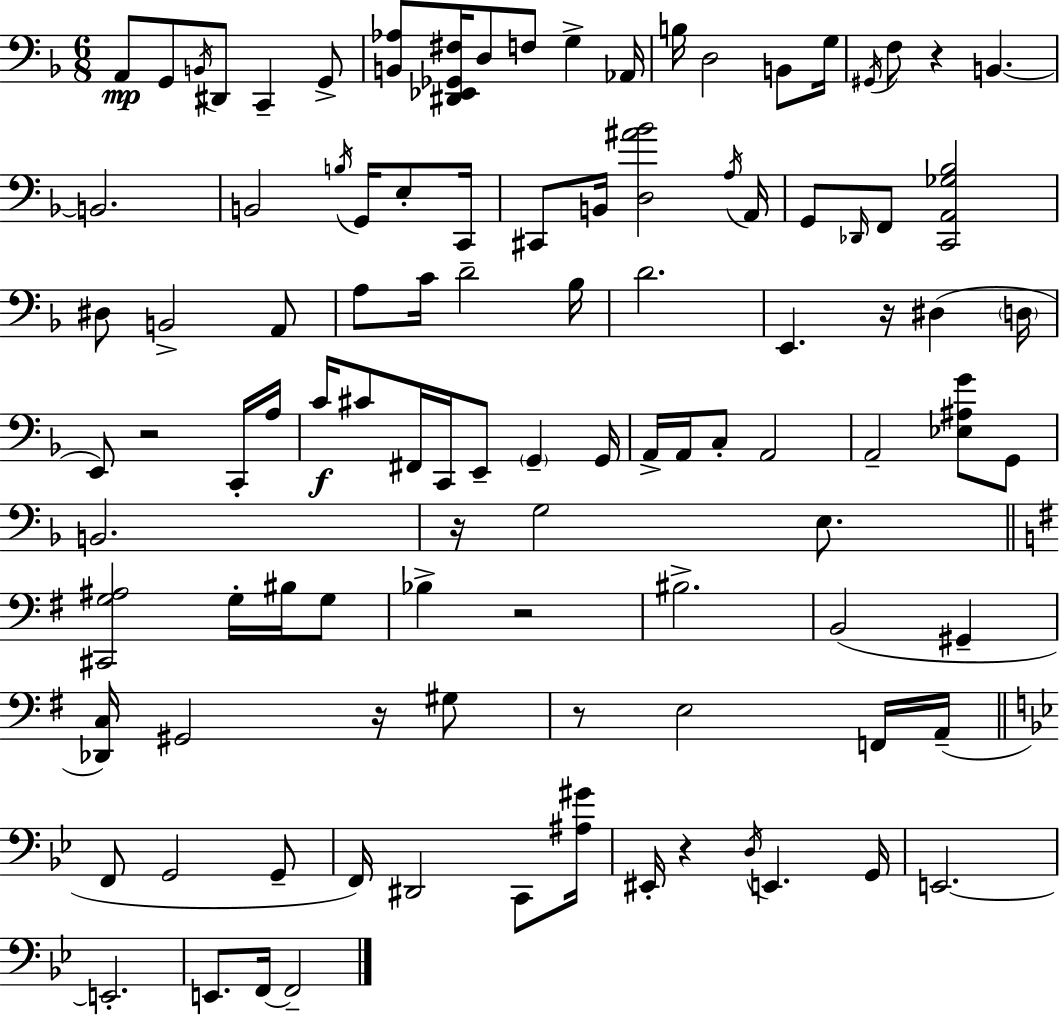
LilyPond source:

{
  \clef bass
  \numericTimeSignature
  \time 6/8
  \key d \minor
  a,8\mp g,8 \acciaccatura { b,16 } dis,8 c,4-- g,8-> | <b, aes>8 <dis, ees, ges, fis>16 d8 f8 g4-> aes,16 | b16 d2 b,8 g16 | \acciaccatura { gis,16 } f8 r4 b,4.~ | \break b,2. | b,2 \acciaccatura { b16 } g,16 e8-. c,16 | cis,8 b,16 <d ais' bes'>2 \acciaccatura { a16 } a,16 | g,8 \grace { des,16 } f,8 <c, a, ges bes>2 | \break dis8 b,2-> a,8 | a8 c'16 d'2-- bes16 | d'2. | e,4. r16 dis4( \parenthesize d16 | \break e,8) r2 c,16-. a16 | c'16\f cis'8 fis,16 c,16 e,8-- \parenthesize g,4-- g,16 | a,16-> a,16 c8-. a,2 | a,2-- <ees ais g'>8 g,8 | \break b,2. | r16 g2 e8. | \bar "||" \break \key e \minor <cis, g ais>2 g16-. bis16 g8 | bes4-> r2 | bis2.-> | b,2( gis,4-- | \break <des, c>16) gis,2 r16 gis8 | r8 e2 f,16 a,16--( | \bar "||" \break \key bes \major f,8 g,2 g,8-- | f,16) dis,2 c,8 <ais gis'>16 | eis,16-. r4 \acciaccatura { d16 } e,4. g,16 | e,2.~ | \break e,2.-. | e,8. f,16~ f,2-- | \bar "|."
}